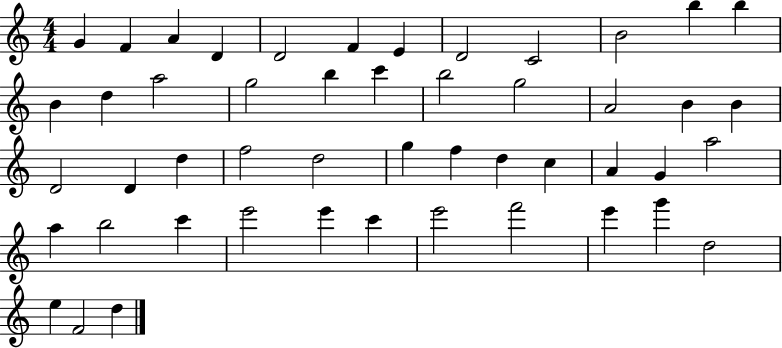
X:1
T:
M:4/4
L:1/8
K:C
G2 F2 A2 D2 | D4 F2 E2 | D4 C4 | B4 b2 b2 |
B2 d2 a4 | g4 b2 c'2 | b4 g4 | A4 B2 B2 |
D4 D2 d2 | f4 d4 | g2 f2 d2 c2 | A2 G2 a4 |
a2 b4 c'2 | e'4 e'2 c'2 | e'4 f'4 | e'2 g'2 d4 |
e2 F4 d2 |]